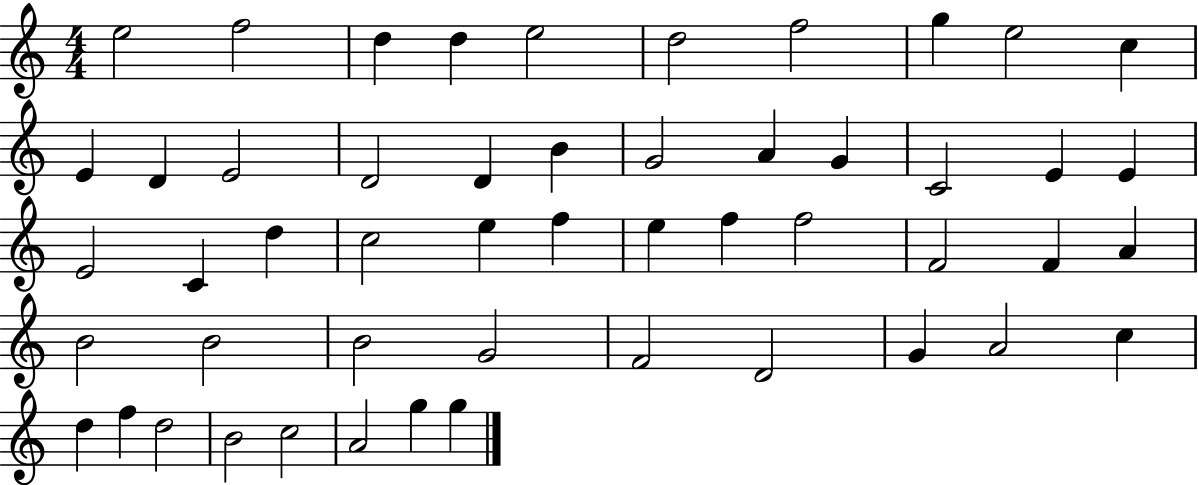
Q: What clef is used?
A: treble